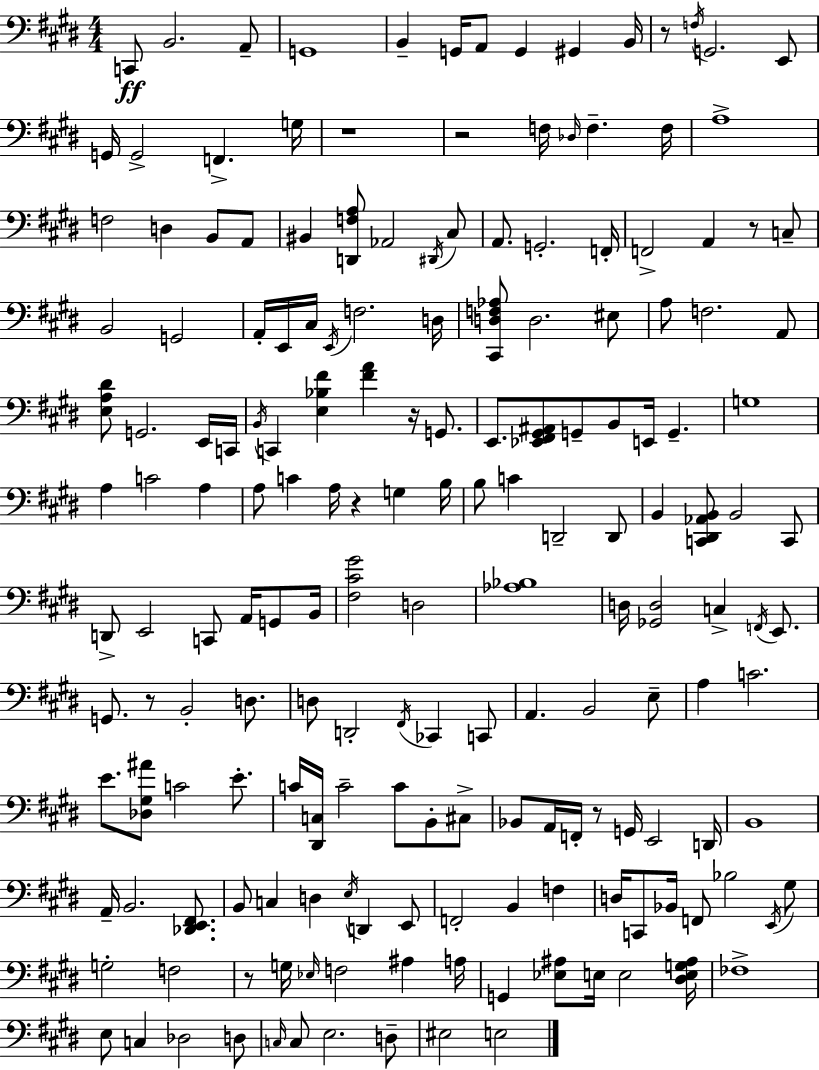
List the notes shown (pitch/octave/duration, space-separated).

C2/e B2/h. A2/e G2/w B2/q G2/s A2/e G2/q G#2/q B2/s R/e {F3/s} G2/h. E2/e G2/s G2/h F2/q. G3/s R/w R/h F3/s {Db3/s} F3/q. F3/s A3/w F3/h D3/q B2/e A2/e B#2/q [D2,F3,A3]/e Ab2/h {D#2/s} C#3/e A2/e. G2/h. F2/s F2/h A2/q R/e C3/e B2/h G2/h A2/s E2/s C#3/s {E2/s} F3/h. D3/s [C#2,D3,F3,Ab3]/e D3/h. E#3/e A3/e F3/h. A2/e [E3,A3,D#4]/e G2/h. E2/s C2/s {B2/s} C2/q [E3,Bb3,F#4]/q [F#4,A4]/q R/s G2/e. E2/e. [Eb2,F#2,G#2,A#2]/e G2/e B2/e E2/s G2/q. G3/w A3/q C4/h A3/q A3/e C4/q A3/s R/q G3/q B3/s B3/e C4/q D2/h D2/e B2/q [C2,D#2,Ab2,B2]/e B2/h C2/e D2/e E2/h C2/e A2/s G2/e B2/s [F#3,C#4,G#4]/h D3/h [Ab3,Bb3]/w D3/s [Gb2,D3]/h C3/q {F2/s} E2/e. G2/e. R/e B2/h D3/e. D3/e D2/h {F#2/s} Cb2/q C2/e A2/q. B2/h E3/e A3/q C4/h. E4/e. [Db3,G#3,A#4]/e C4/h E4/e. C4/s [D#2,C3]/s C4/h C4/e B2/e C#3/e Bb2/e A2/s F2/s R/e G2/s E2/h D2/s B2/w A2/s B2/h. [Db2,E2,F#2]/e. B2/e C3/q D3/q {E3/s} D2/q E2/e F2/h B2/q F3/q D3/s C2/e Bb2/s F2/e Bb3/h {E2/s} G#3/e G3/h F3/h R/e G3/s {Eb3/s} F3/h A#3/q A3/s G2/q [Eb3,A#3]/e E3/s E3/h [D#3,E3,G3,A#3]/s Fb3/w E3/e C3/q Db3/h D3/e {C3/s} C3/e E3/h. D3/e E#3/h E3/h